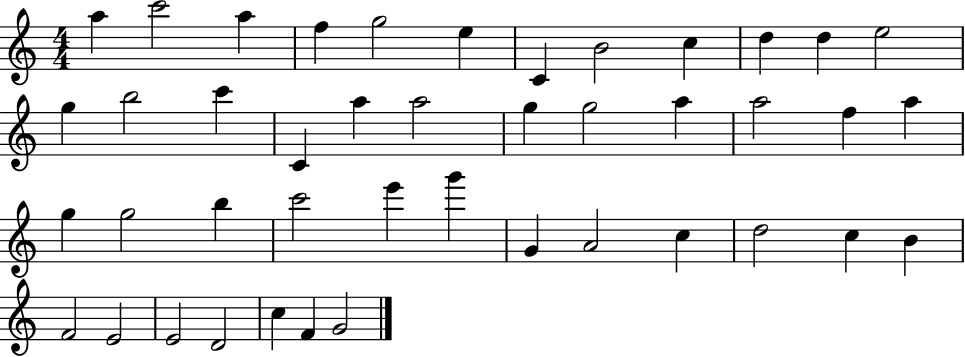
{
  \clef treble
  \numericTimeSignature
  \time 4/4
  \key c \major
  a''4 c'''2 a''4 | f''4 g''2 e''4 | c'4 b'2 c''4 | d''4 d''4 e''2 | \break g''4 b''2 c'''4 | c'4 a''4 a''2 | g''4 g''2 a''4 | a''2 f''4 a''4 | \break g''4 g''2 b''4 | c'''2 e'''4 g'''4 | g'4 a'2 c''4 | d''2 c''4 b'4 | \break f'2 e'2 | e'2 d'2 | c''4 f'4 g'2 | \bar "|."
}